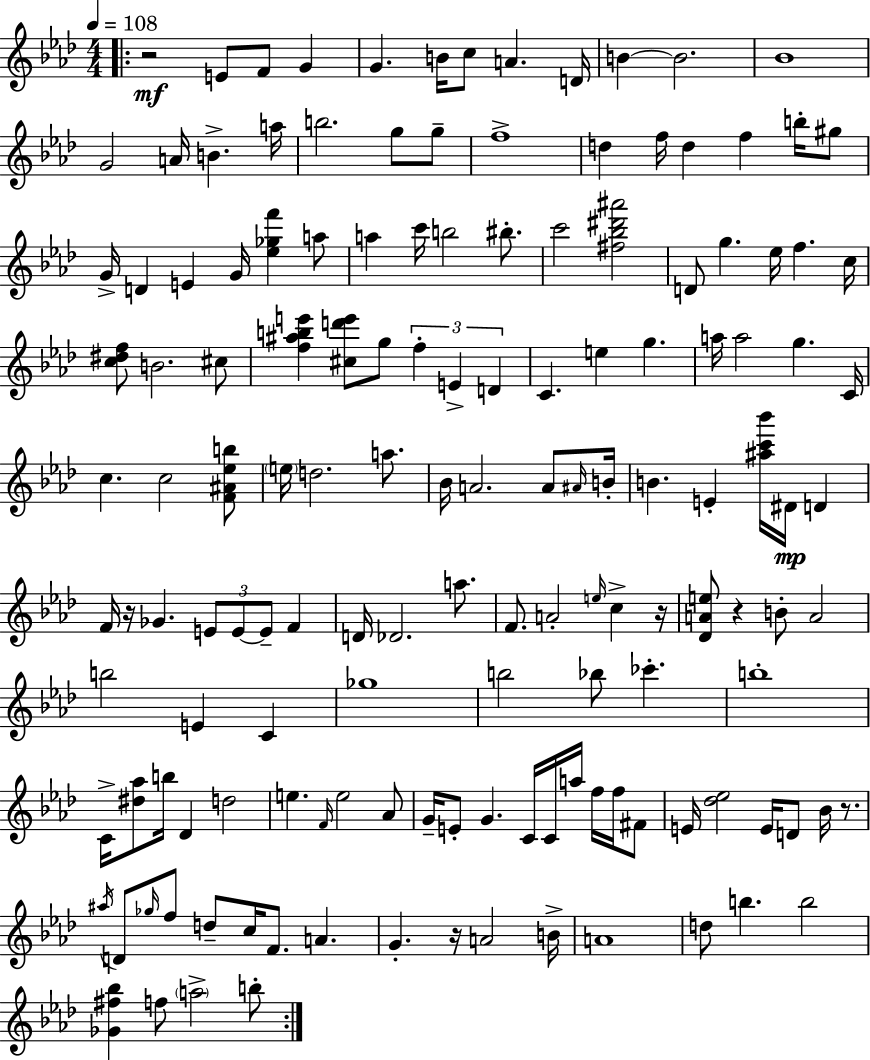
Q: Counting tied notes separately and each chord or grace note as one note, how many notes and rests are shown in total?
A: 146